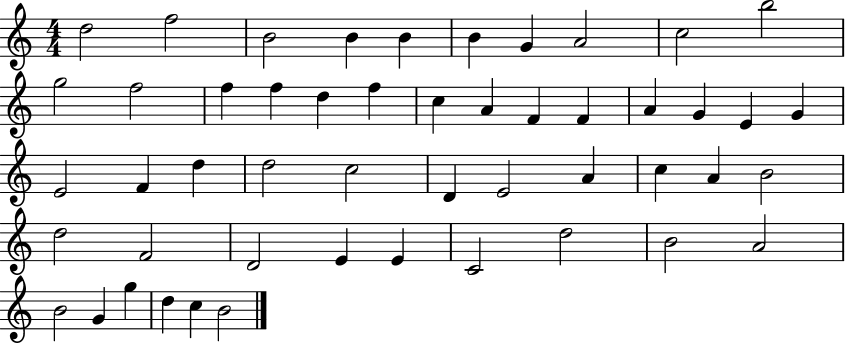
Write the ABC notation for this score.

X:1
T:
M:4/4
L:1/8
K:C
d4 f4 | B4 B2 B2 | B2 G2 A4 | c4 b4 |
g4 f4 | f2 f2 d2 f2 | c2 A2 F2 F2 | A2 G2 E2 G2 |
E4 F2 d2 | d4 c4 | D2 E4 A2 | c2 A2 B4 |
d4 F4 | D4 E2 E2 | C4 d4 | B4 A4 |
B4 G2 g2 | d2 c2 B4 |]